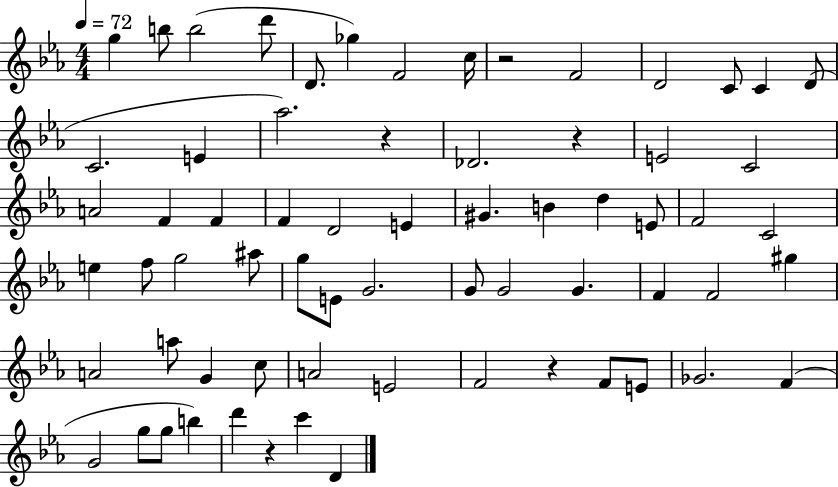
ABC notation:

X:1
T:
M:4/4
L:1/8
Q:1/4=72
K:Eb
g2 =b (=b4 d' | D3/2 _g2) F4 c/2 | z4 F4 | D4 C C2 (D |
C6 =E2 | a6) z2 | _D6 z2 | =E4 C4 |
=A4 F2 F2 | F2 D4 =E2 | ^G3 =B2 d2 =E | F4 C4 |
=e2 f g4 ^a | g =E G6 | G G4 G3 | F2 F4 ^g2 |
=A4 =a G2 c | =A4 =E4 | F4 z2 F =E | _G6 (F2 |
G4 g g =b2) | d'2 z2 c'2 D2 |]